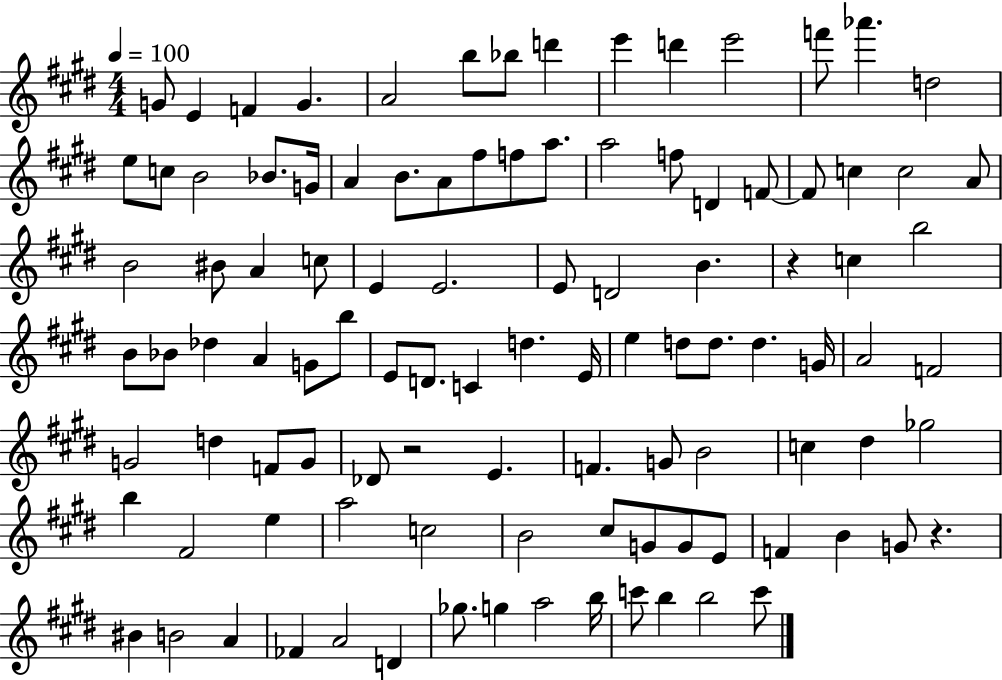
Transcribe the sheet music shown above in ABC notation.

X:1
T:
M:4/4
L:1/8
Q:1/4=100
K:E
=G E2 =F2 =G3 | A4 b _b =d'2 | e'2 =d'2 e'4 | =f' _a'3 =d4 |
e =c B4 _B3/2 =G/2 | A2 B3/2 A f =f a3/2 | a4 =f =D2 =F- | =F =c2 =c4 A |
B4 ^B A2 =c | E2 E6 | E =D4 B3 | z2 =c2 b4 |
B _B _d2 A2 =G =b | E =D3/2 =C2 =d3 E/2 | e2 =d =d3/2 =d3 =G/2 | A4 =F4 |
=G4 =d2 =F =G | _D z4 E3 | =F3 =G B4 | =c2 d2 _g4 |
b2 F4 e2 | a4 =c4 | B4 c =G =G E | =F2 B2 =G z3 |
^B2 =B4 A2 | _F2 A4 =D2 | _g3/2 =g2 a4 b/2 | =c' b2 b4 =c' |]